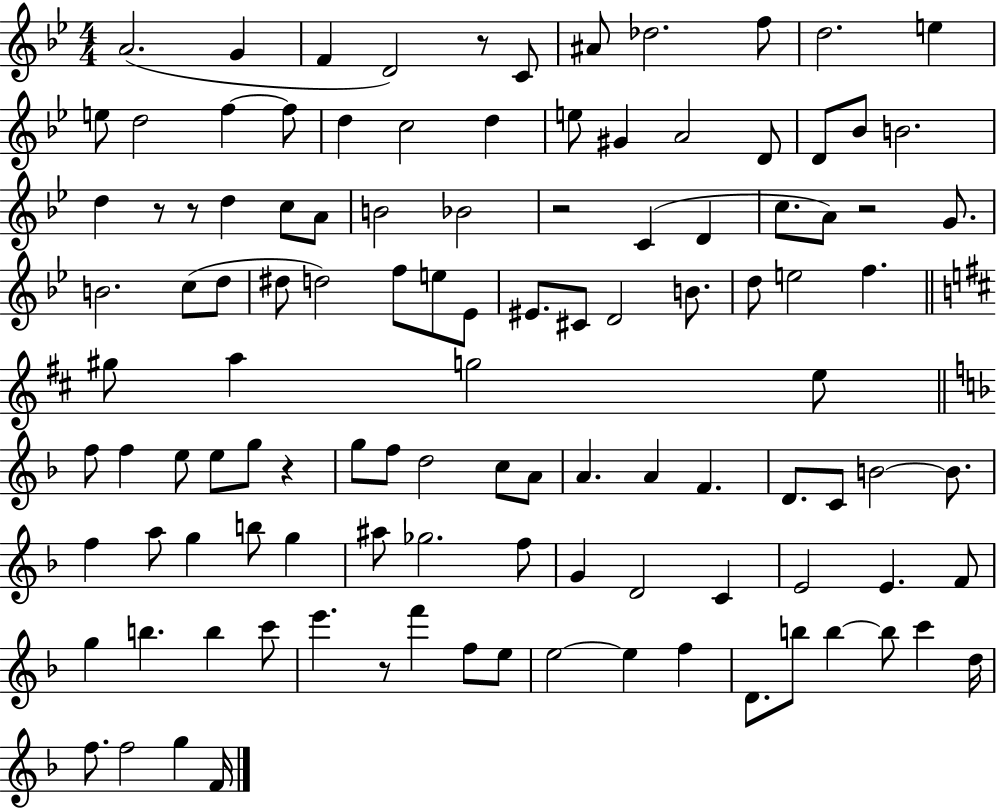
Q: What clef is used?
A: treble